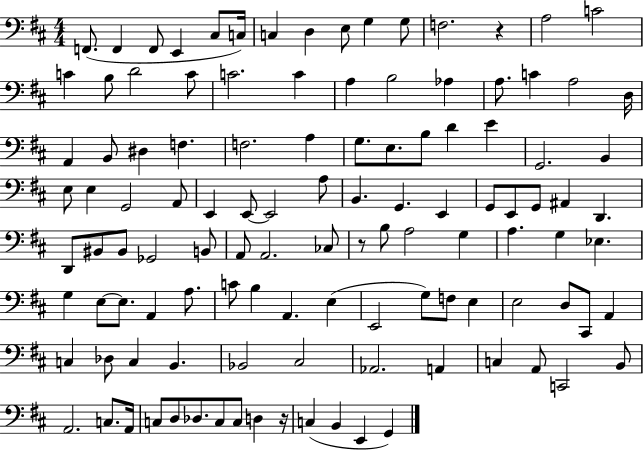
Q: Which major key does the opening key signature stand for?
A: D major